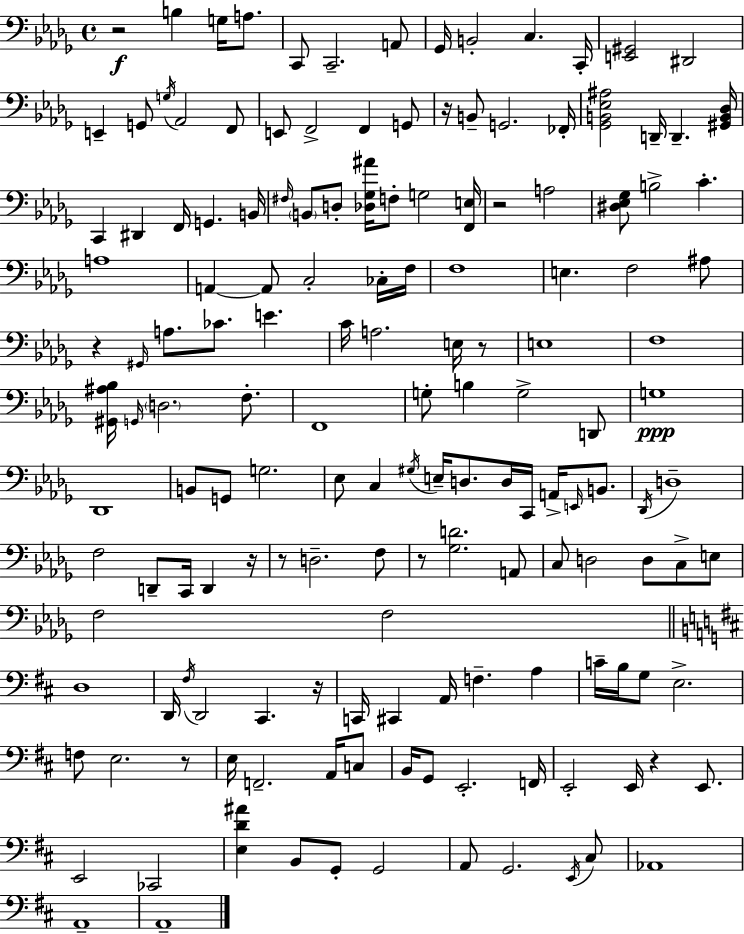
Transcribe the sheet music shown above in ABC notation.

X:1
T:
M:C
L:1/8
K:Bbm clef=bass
!f!z4 =B,2 =G,/2 =A,3/2 | C,, !tenuto!C,,6 =A,, | G,,/2 .=B,,4 C,3 .C,,/2 | [=E,,^G,,]4 ^D,,4 |
!tenuto!=E,,2 =G,, {/=G,/2} A,,4 F,, | =E,, !accent!F,,4 F,,2 =G,, | z/2 !tenuto!=B,, =G,,6 ._F,,/2 | [G,,=B,,E,^A,]4 !tenuto!=D,,/2 !tenuto!=D,,3 [^G,,=B,,_D,]/2 |
C,,2 ^D,,2 F,,/2 =G,,3 =B,,/2 | {^F,/2} =B,, .=D, [_D,G,^A]/2 .=F, =G,4 [=F,,=E,]/2 | z4 =A,4 | [^D,E,G,] !accent!=B,4 .C3 |
=A,8 | =A,,2- =A,, .C,4 ._C,/2 F,/2 | F,8 | =E,3 F,4 ^A, |
z2 {^G,,/2} =A,3/2 _C3/2 =E3 | C/2 =A,6 =E,/2 z | =E,8 | F,8 |
[^G,,^A,B,]/2 {=G,,/2} =D,6 .F,3/2 | F,,8 | .=G, =B,2 !accent!=G,4 =D,, | !ppp!=G,8 |
D,,8 | =B,, =G,, =G,6 | E, C,2 {/^G,/2} !tenuto!=E,/2 =D,3/2 =D,/2 C,,/2 !accent!=A,,/2 {=E,,/2} =B,,3/2 | {/D,,/2} !tenuto!=D,8 |
F,4 !tenuto!=D,, C,,/2 =D,,2 z/2 | z !tenuto!=D,6 F, | z [G,=D]6 =A,, | C, =D,4 =D, !accent!C, =E, |
F,4 F,4 ||
K:D clef=bass
D,8 | D,,/2 {/F,/2} D,,4 C,,3 z/2 | =C,,/2 ^C,,2 A,,/2 !tenuto!=F,3 A,2 | !tenuto!=C/2 B,/2 G, !accent!E,6 |
=F, E,6 z | E,/2 !tenuto!=F,,6 A,,/2 =C, | B,,/2 G,, .E,,6 =F,,/2 | .E,,4 E,,/2 z2 E,,3/2 |
E,,4 _C,,4 | [E,D^A]2 B,, .G,, G,,4 | A,, G,,6 {/E,,/2} C, | _A,,8 |
!tenuto!A,,8 | !tenuto!A,,8 |]